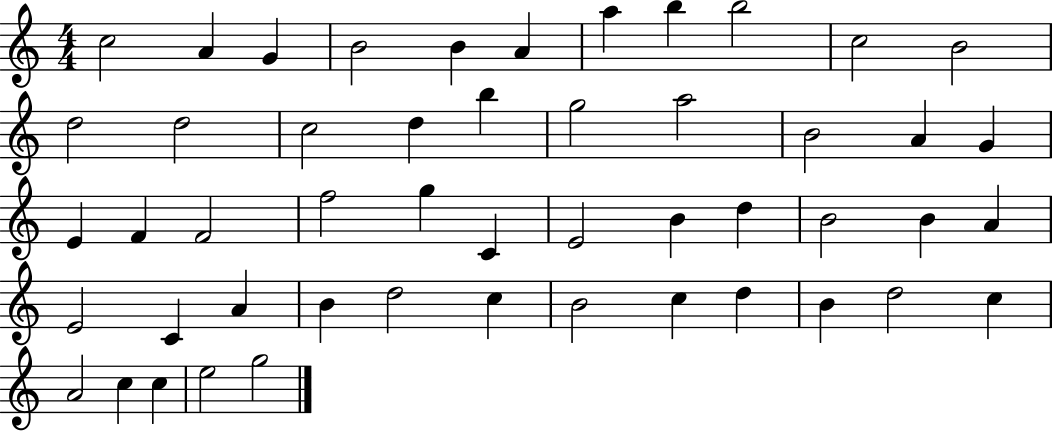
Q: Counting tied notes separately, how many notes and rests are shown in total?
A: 50